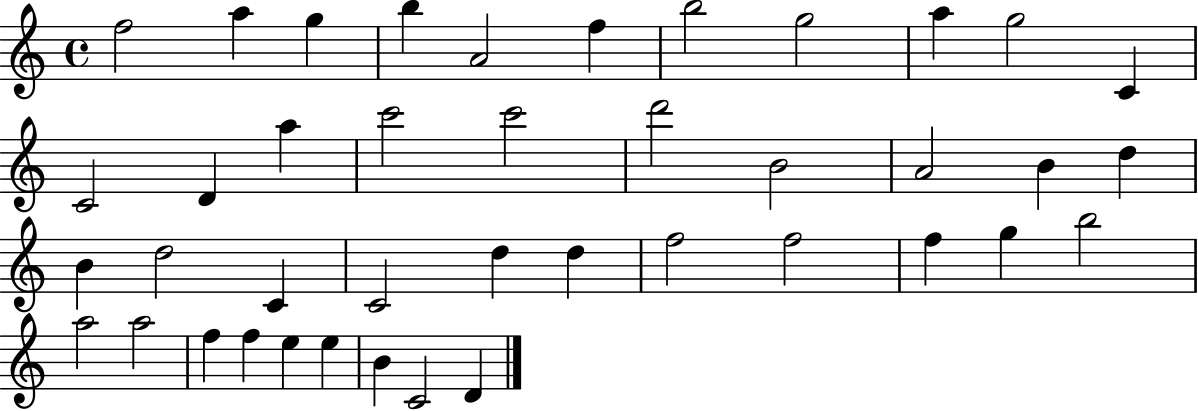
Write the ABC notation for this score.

X:1
T:
M:C
L:1/8
K:C
f4 a2 g2 | b2 A4 f2 | b4 g4 | a2 g4 C2 |
C4 D2 a2 | c'4 c'4 | d'4 B4 | A4 B2 d2 |
B2 d4 C2 | C4 d2 d2 | f4 f4 | f2 g2 b4 |
a4 a4 | f2 f2 e2 e2 | B2 C4 D2 |]